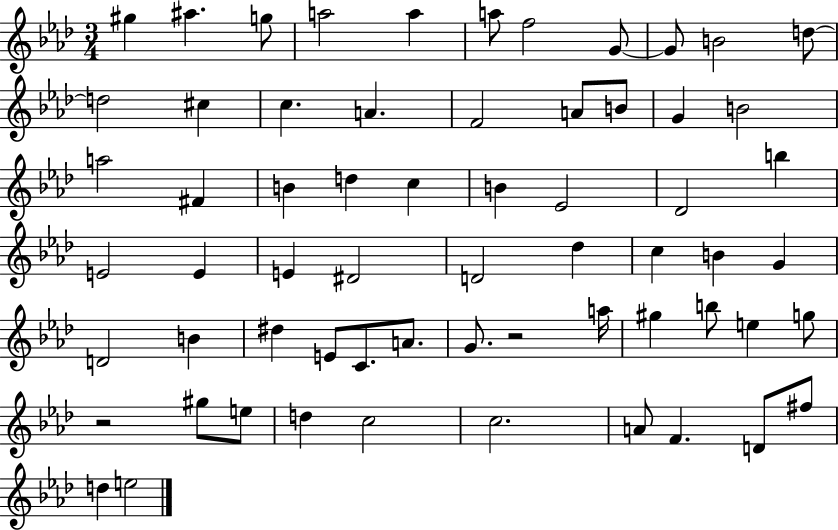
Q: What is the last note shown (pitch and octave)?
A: E5